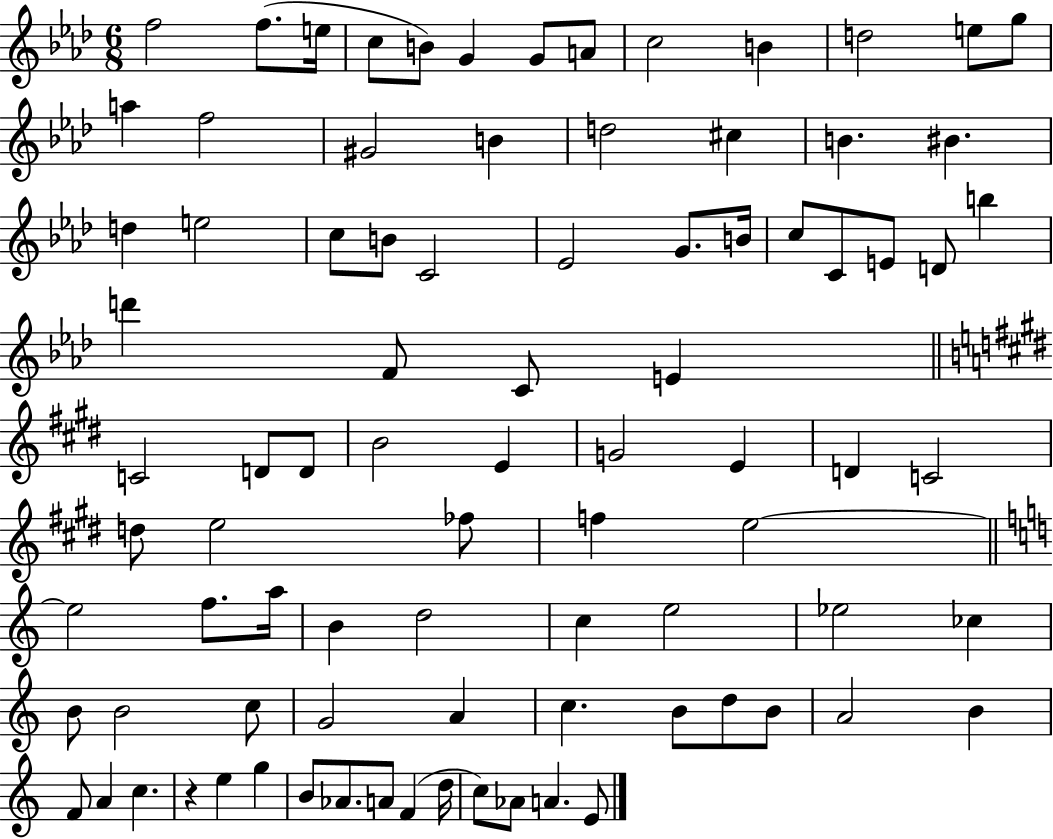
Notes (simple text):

F5/h F5/e. E5/s C5/e B4/e G4/q G4/e A4/e C5/h B4/q D5/h E5/e G5/e A5/q F5/h G#4/h B4/q D5/h C#5/q B4/q. B#4/q. D5/q E5/h C5/e B4/e C4/h Eb4/h G4/e. B4/s C5/e C4/e E4/e D4/e B5/q D6/q F4/e C4/e E4/q C4/h D4/e D4/e B4/h E4/q G4/h E4/q D4/q C4/h D5/e E5/h Fb5/e F5/q E5/h E5/h F5/e. A5/s B4/q D5/h C5/q E5/h Eb5/h Cb5/q B4/e B4/h C5/e G4/h A4/q C5/q. B4/e D5/e B4/e A4/h B4/q F4/e A4/q C5/q. R/q E5/q G5/q B4/e Ab4/e. A4/e F4/q D5/s C5/e Ab4/e A4/q. E4/e